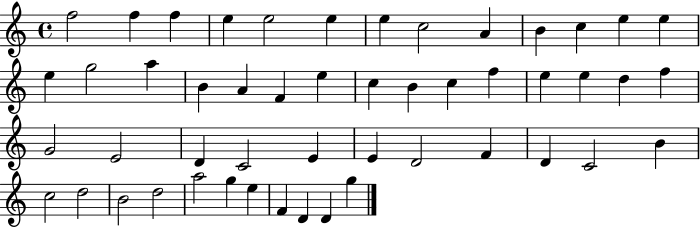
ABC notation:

X:1
T:
M:C
L:1/8
K:C
f4 f2 f2 | e2 e4 e2 | e2 c4 A2 | B2 c2 e2 e2 |
e2 g4 a2 | B2 A2 F2 e2 | c2 B2 c2 f2 | e2 e2 d2 f2 |
G4 E4 | D2 C4 E2 | E2 D4 F2 | D2 C4 B2 |
c4 d4 | B4 d4 | a4 g2 e2 | F2 D2 D2 g2 |]